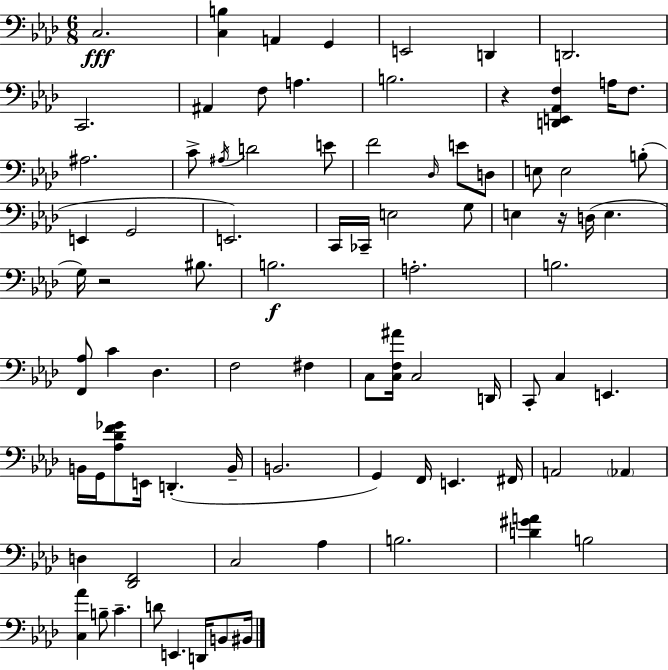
{
  \clef bass
  \numericTimeSignature
  \time 6/8
  \key aes \major
  c2.\fff | <c b>4 a,4 g,4 | e,2 d,4 | d,2. | \break c,2. | ais,4 f8 a4. | b2. | r4 <d, e, aes, f>4 a16 f8. | \break ais2. | c'8-> \acciaccatura { ais16 } d'2 e'8 | f'2 \grace { des16 } e'8 d8 | e8 e2 b8-.( | \break e,4 g,2 | e,2.) | c,16 ces,16-- e2 g8 | e4 r16 d16( e4. | \break g16) r2 bis8. | b2.\f | a2.-. | b2. | \break <f, aes>8 c'4 des4. | f2 fis4 | c8 <c f ais'>16 c2 d,16 | c,8-. c4 e,4. | \break b,16 g,16 <aes des' f' ges'>8 e,16 d,4.-.( b,16-- | b,2. | g,4) f,16 e,4. fis,16 | a,2 \parenthesize aes,4 | \break d4 <des, f,>2 | c2 aes4 | b2. | <d' gis' a'>4 b2 | \break <c aes'>4 b8-- c'4.-- | d'8 e,4. d,16 b,8 bis,16 | \bar "|."
}